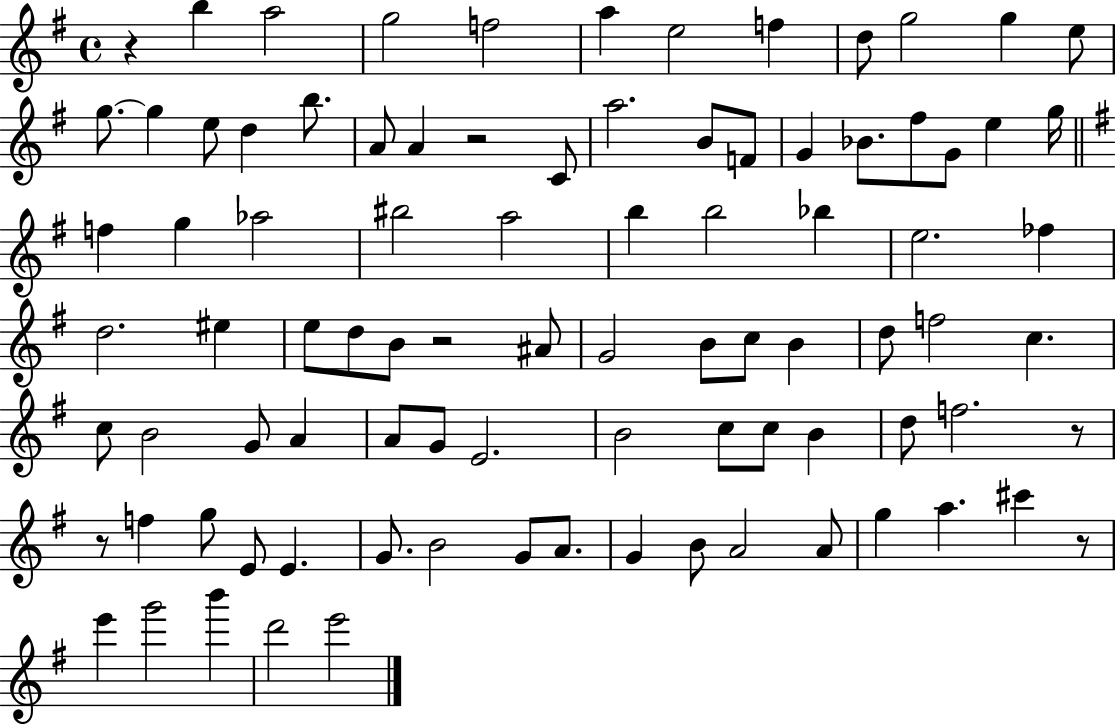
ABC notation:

X:1
T:
M:C
L:1/8
K:G
z2 b2 a4 | g4 =f4 | a2 e4 =f2 | d g4 g2 e |
g3/2- g2 e d2 b3/2 | A A2 z4 C | a6 B =F | G2 _B3/2 f G e2 g/2 ||
K:G
=f2 g2 _a4 | ^b4 a4 | b2 b4 _b2 | e6 _f2 |
d6 ^e2 | e d B z4 ^A | G4 B c B2 | d =f4 c3 |
c B4 G A2 | A G E6 | B4 c c B2 | d =f6 z |
z =f2 g E E3 | G3/2 B4 G A3/2 | G2 B A4 A | g2 a3 ^c'2 z |
e'2 g'4 b'2 | d'4 e'4 |]